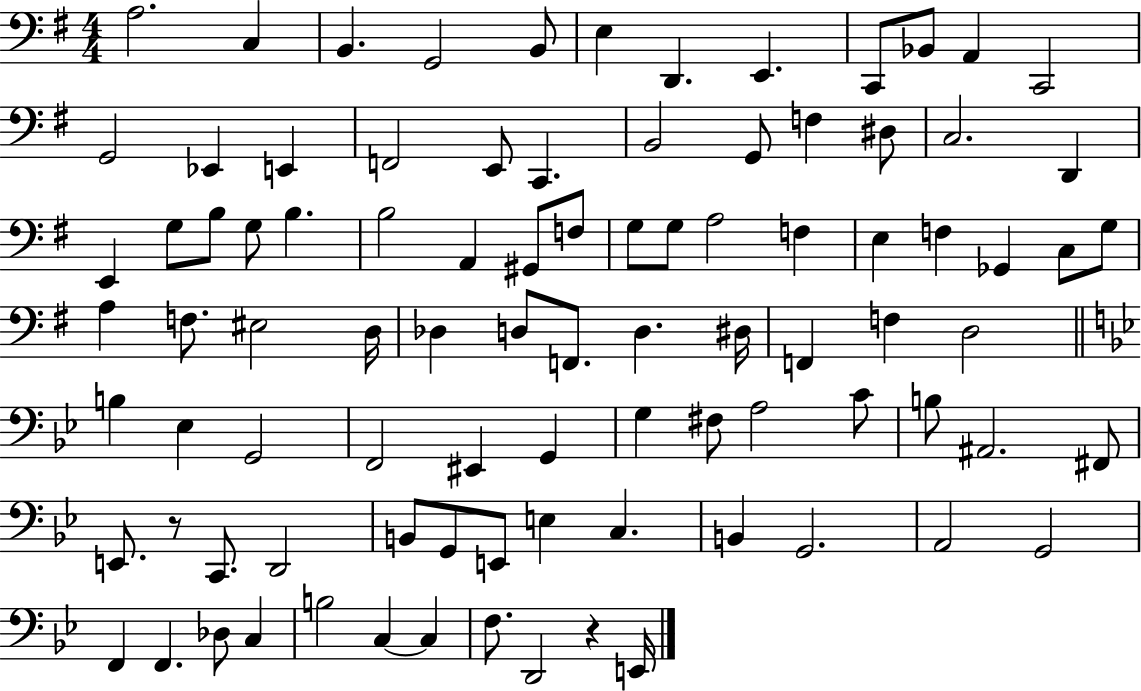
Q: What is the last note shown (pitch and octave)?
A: E2